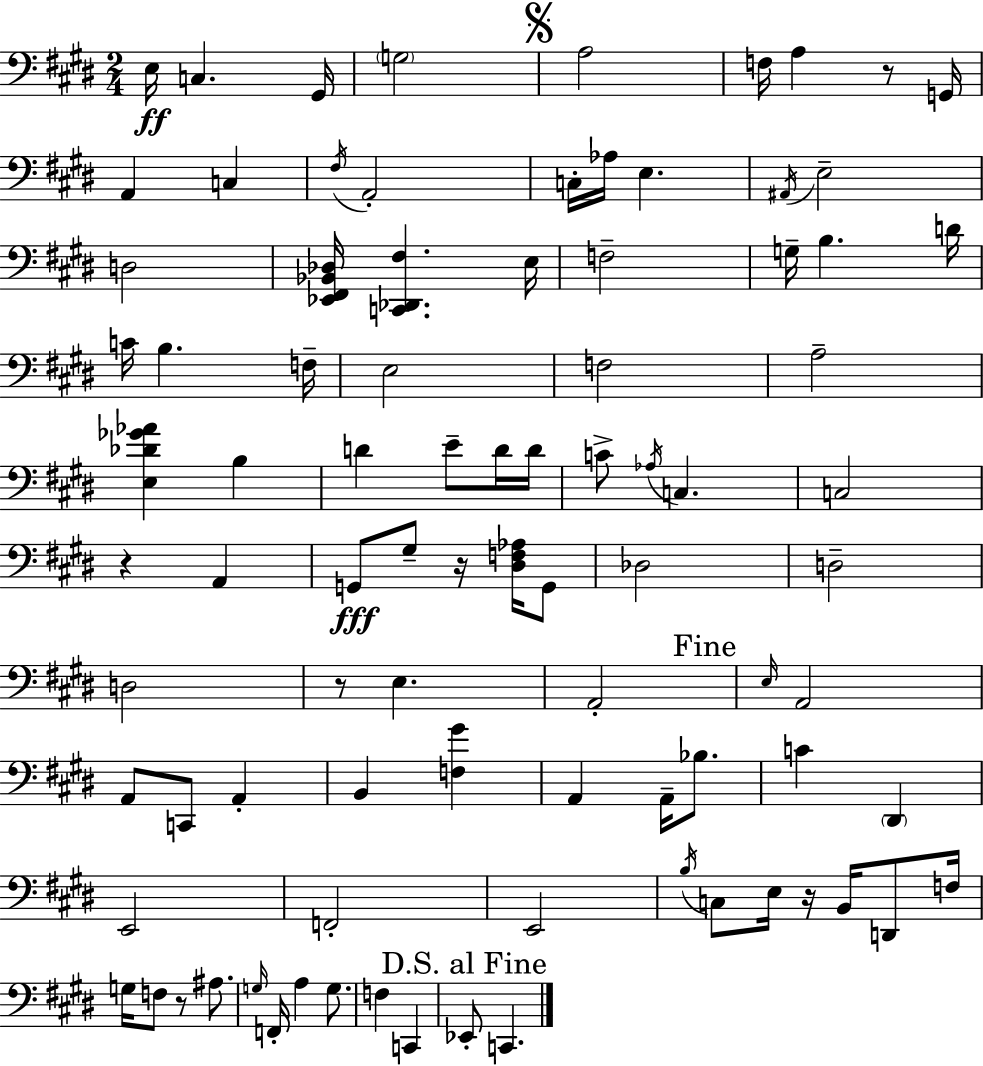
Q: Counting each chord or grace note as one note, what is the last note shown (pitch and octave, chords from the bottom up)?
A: C2